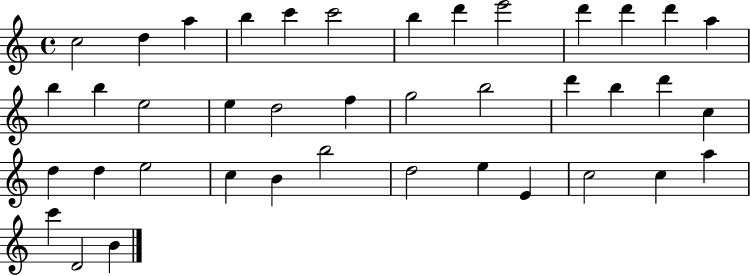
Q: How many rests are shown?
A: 0